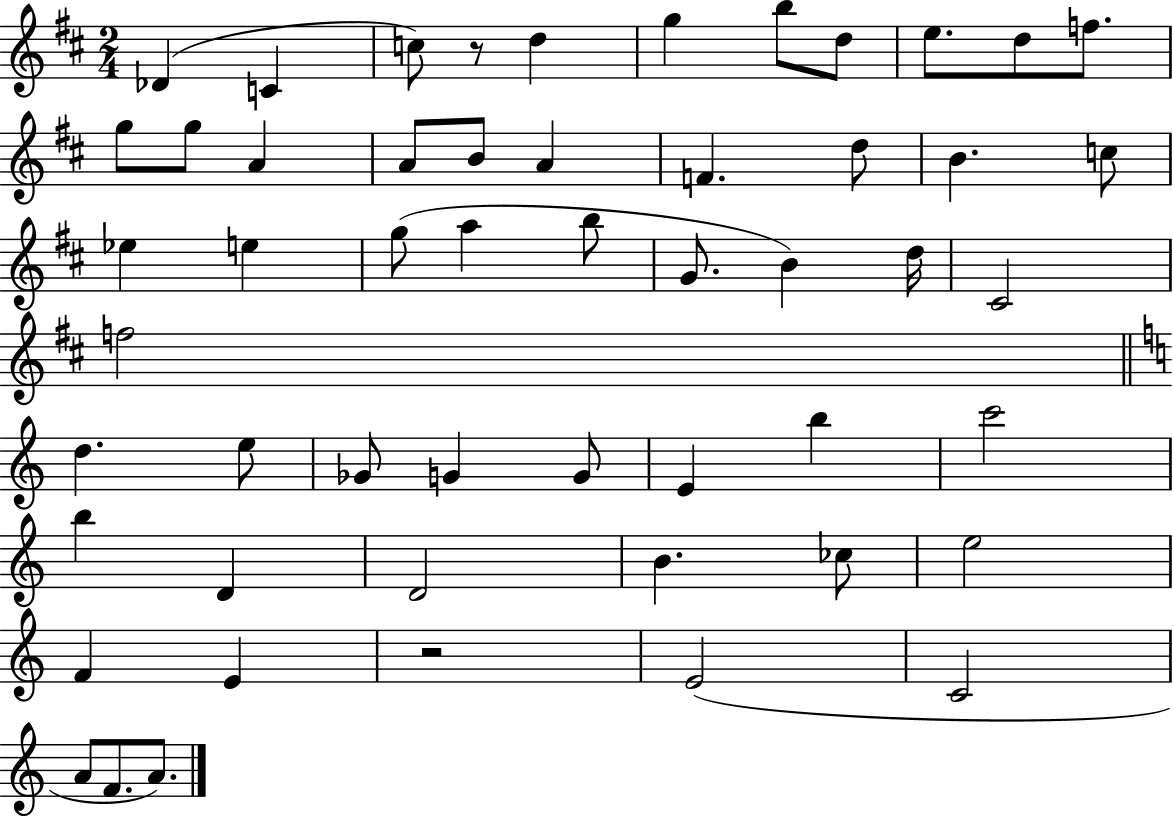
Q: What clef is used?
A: treble